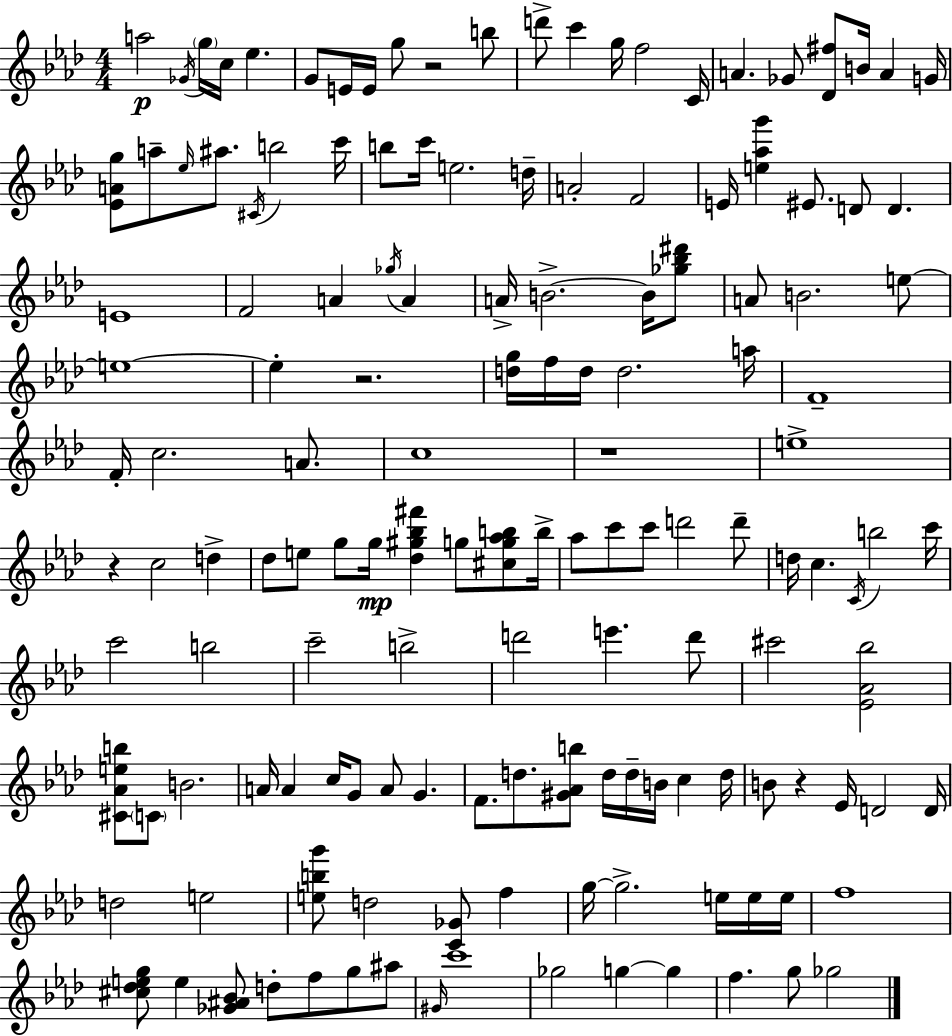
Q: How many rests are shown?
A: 5